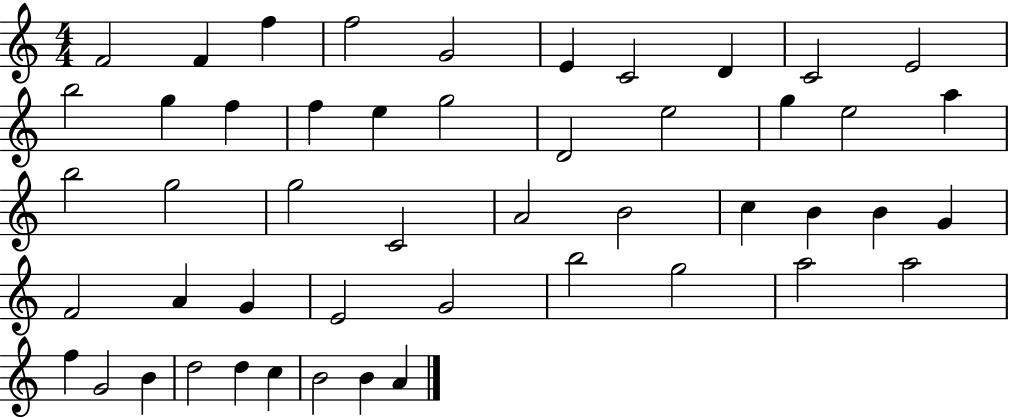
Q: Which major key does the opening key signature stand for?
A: C major